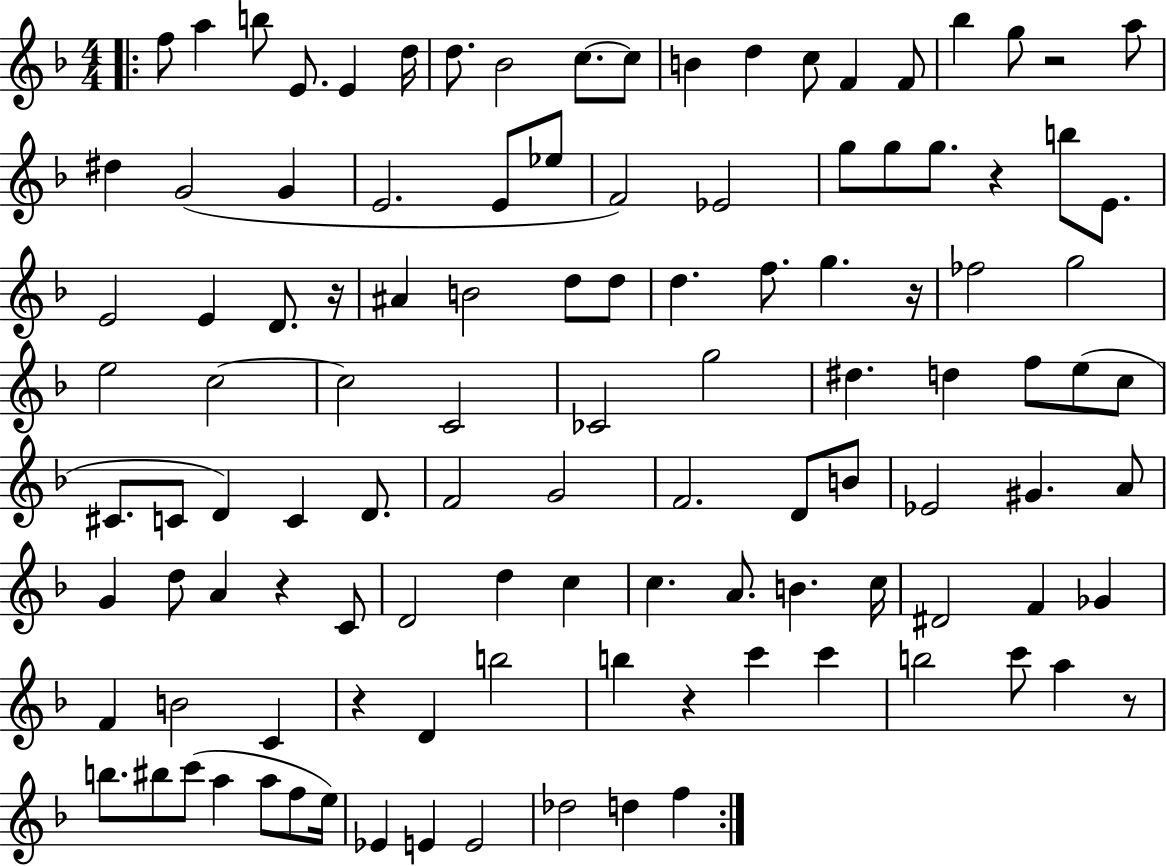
X:1
T:
M:4/4
L:1/8
K:F
|: f a2 =b E3/2 E2 d/2 | d3/2 B4 c3/2- c | =B2 d2 c F2 F | b2 g z4 a |
^d2 (G4 G2 | E6 E _e | F4) _E4 | g g g3/2 z2 =b E3/2 |
E4 E2 D3/2 z/2 | ^A2 =B4 d d | d3 f3/2 g3 z/2 | _f4 g4 |
e4 c4- | c4 C4 | _C4 g4 | ^d3 =d2 f (e c |
^C3/2 =C D2) =C2 D3/2 | F4 G4 | F6 D =B | _E4 ^G3 A |
G2 d A2 z2 C | D4 d2 c2 | c3 A3/2 =B3 c/2 | ^D4 F2 _G2 |
F2 =B4 C2 | z2 D2 =b4 | =b2 z2 c'2 c'2 | =b4 c' a2 z |
=b3/2 ^b (c' a2 a f e/2) | _E2 =E2 =E4 | _d4 =d2 f2 :|